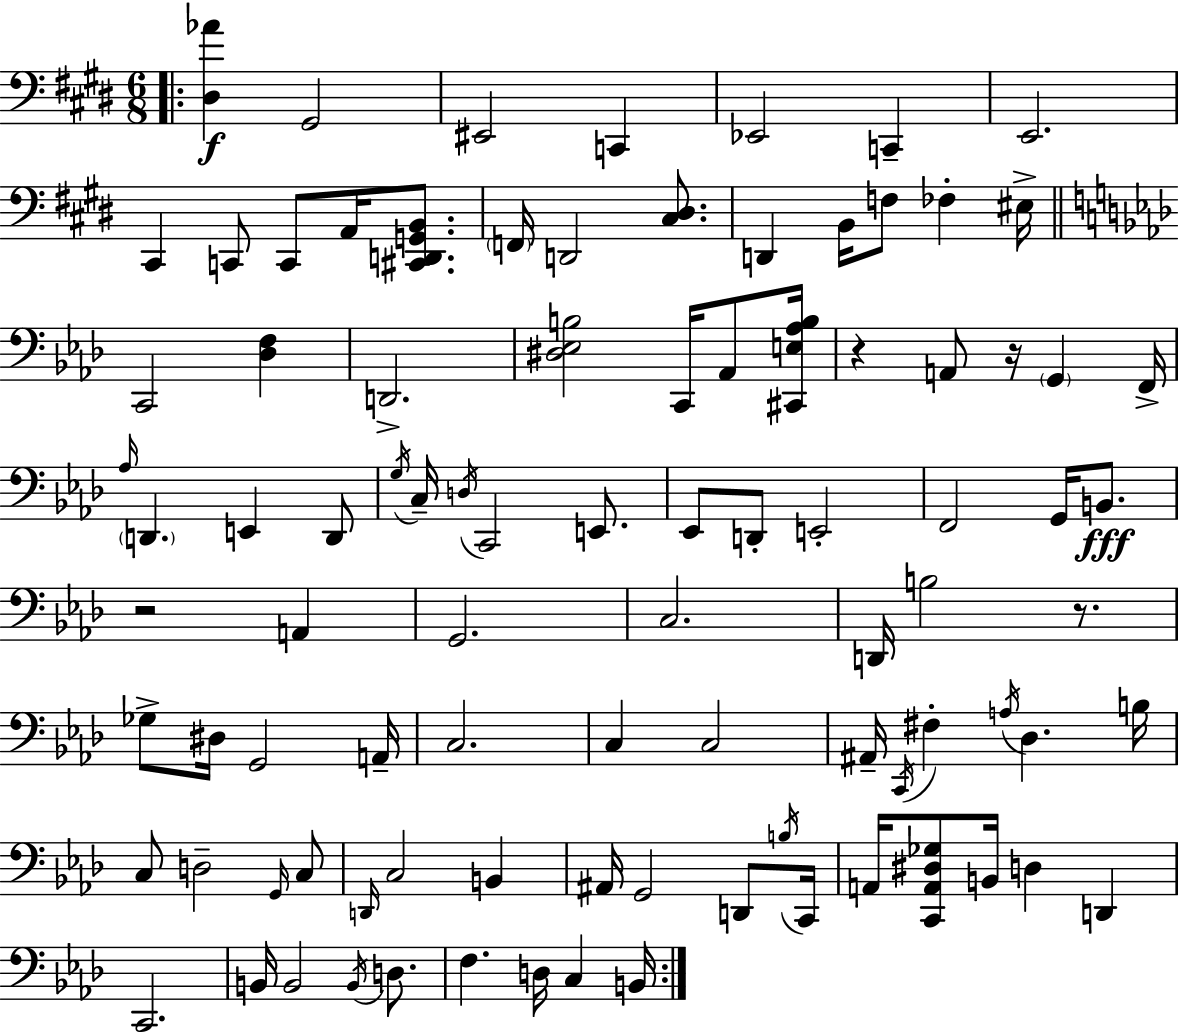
X:1
T:
M:6/8
L:1/8
K:E clef=bass
|: !f![D,_A]2 G,,4 | ^E,,4 =C,,2 | _E,,4 !tenuto!=C,,2 | E,,6 |
C,,2 =C,, =C,, A,,/2 [^C,,=D,,=G,,B,,]3/2 | =F,,/2 =D,,4 [C,^D,]3/2 | =D,,2 B,,/2 =F, ._F,2 !accent!^E,/2 ||
K:Fm clef=bass
C,,4 [D,F,]2 | !accent!=D,,6 | [^D,E,=B,]4 C,,/2 A,, [^C,,=E,A,=B,]/2 | z2 =A,, z/2 G,,2 !accent!F,,/2 |
{A,/2} =D,,3 =E,,2 =D,, | {/G,/2} !tenuto!C,/2 {/=D,/2} C,,4 =E,,3/2 | E,, .=D,, .=E,,4 | F,,4 G,,/2 !fff!=B,,3/2 |
z4 =A,,2 | G,,6 | C,6 | =D,,/2 =B,4 z3/2 |
!accent!_G, ^D,/2 =G,,4 !tenuto!=A,,/2 | C,6 | C,2 C,4 | !tenuto!^A,,/2 {/C,,/2} .^F,2 {/=A,/2} D,3 =B,/2 |
C, !tenuto!=D,4 {G,,/2} C, | {=D,,/2} C,4 =B,,2 | ^A,,/2 G,,4 =D,, {/=B,/2} C,,/2 | =A,,/2 [C,,=A,,^D,_G,] =B,,/2 =D,2 =D,,2 |
C,,6 | =B,,/2 =B,,4 {/=B,,/2} =D,3/2 | F,3 =D,/2 C,2 =B,,/2 :|